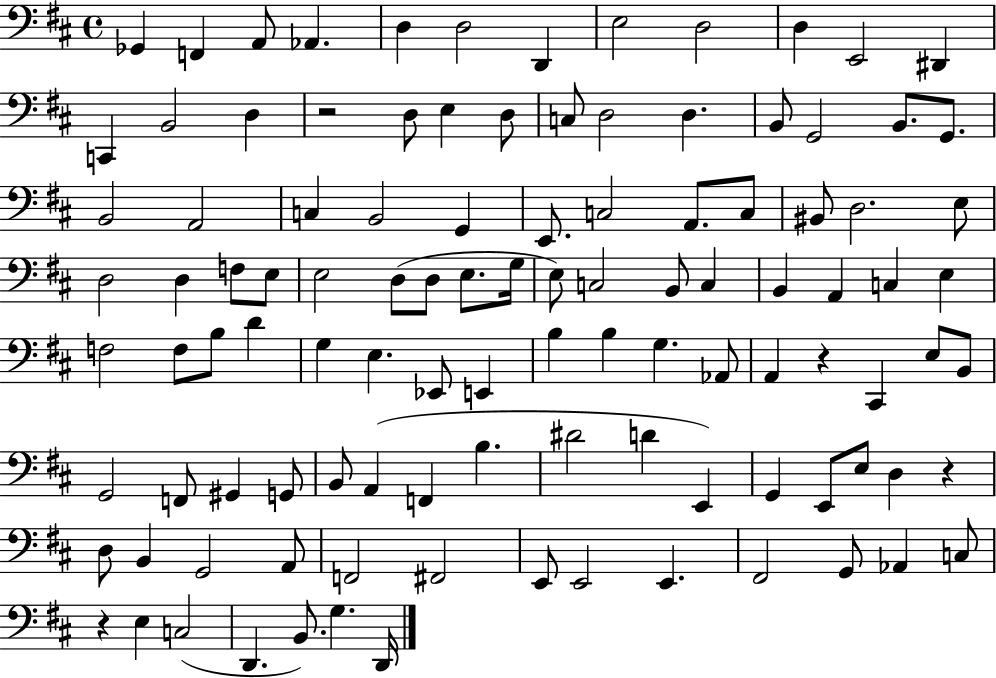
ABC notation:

X:1
T:
M:C
L:1/8
K:D clef=bass
_G,,2 =F,,2 A,, _A,,3 | D,2 D,4 D,,2 | E,4 D,4 | D,2 E,,4 ^D,,2 |
=C,,2 B,,4 D,2 | z4 D, E,2 D, | =C, D,4 D,3 | B,, G,,4 B,,3/2 G,,3/2 |
B,,4 A,,4 | =C,2 B,,4 G,,2 | E,,3/2 =C,4 A,,3/2 =C, | ^B,, D,6 E, |
D,4 D,2 =F, E, | E,4 (D, D, E,3/2 G,/2 | E,) =C,4 B,, =C,2 | B,,2 A,,2 =C,2 E,2 |
=F,4 =F, B, D2 | G,2 E,3 _E,, =E,,2 | B,2 B,2 G,3 _A,, | A,,2 z2 C,,2 E, B,, |
G,,4 =F,, ^G,,2 =G,, | B,, (A,,2 =F,,2 B,3 | ^D4 =D2 E,,2) | G,,2 E,, E, D,2 z2 |
D, B,,2 G,,4 A,, | =F,,4 ^F,,4 | E,, E,,4 E,,3 | F,,4 G,, _A,,2 =C, |
z2 E,2 (=C,4 | D,,3 B,,3/2) G,3 D,,/2 |]